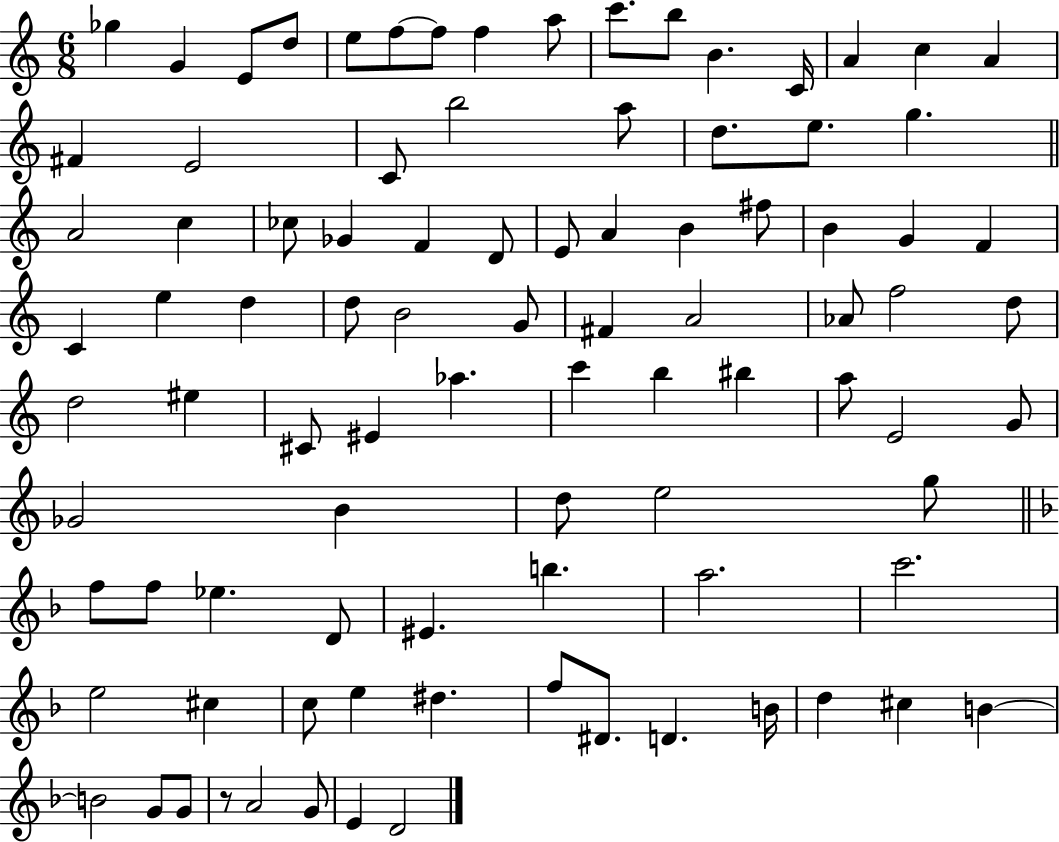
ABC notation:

X:1
T:
M:6/8
L:1/8
K:C
_g2 =G2 E d | e f- f f2 a | c'3/2 b B3 C/2 | A2 c2 A2 |
^F2 E4 | C b4 a | d3/2 e3/2 g3 ||
K:Am
A4 c2 | _c _G2 F2 D | E A2 B2 ^f | B2 G2 F2 |
C2 e2 d2 | d B4 G | ^F2 A4 | _A f4 d |
d4 ^e2 | ^C ^E2 _a3 | c'2 b2 ^b2 | a E4 G |
_G4 B2 | d e4 g ||
K:F
f f _e3 D | ^E3 =b3 | a6 | c'6 |
e4 ^c2 | c e2 ^d3 | f ^D3/2 =D3 =B/2 | d2 ^c2 =B2- |
=B4 G G | z A4 G | E2 D4 |]